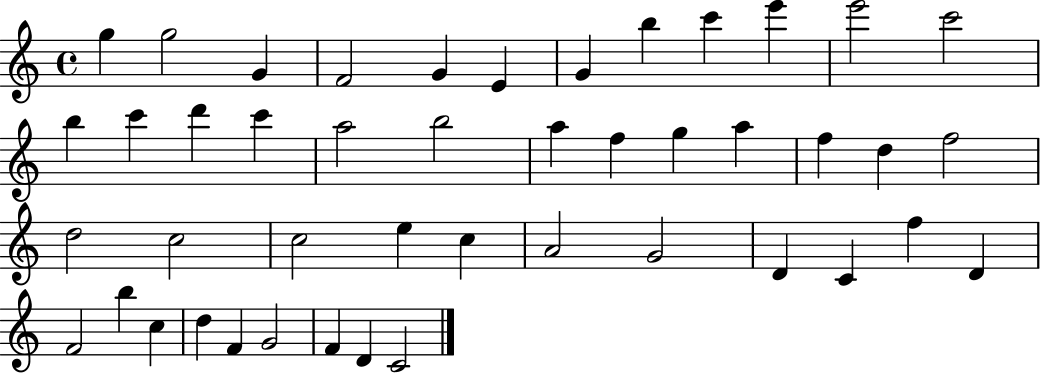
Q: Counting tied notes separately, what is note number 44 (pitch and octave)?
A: D4